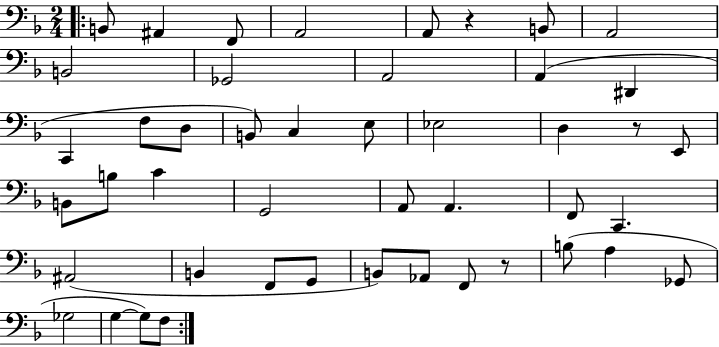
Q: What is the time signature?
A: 2/4